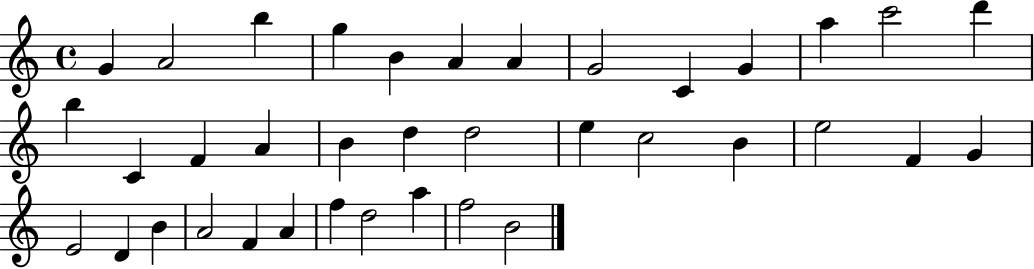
G4/q A4/h B5/q G5/q B4/q A4/q A4/q G4/h C4/q G4/q A5/q C6/h D6/q B5/q C4/q F4/q A4/q B4/q D5/q D5/h E5/q C5/h B4/q E5/h F4/q G4/q E4/h D4/q B4/q A4/h F4/q A4/q F5/q D5/h A5/q F5/h B4/h